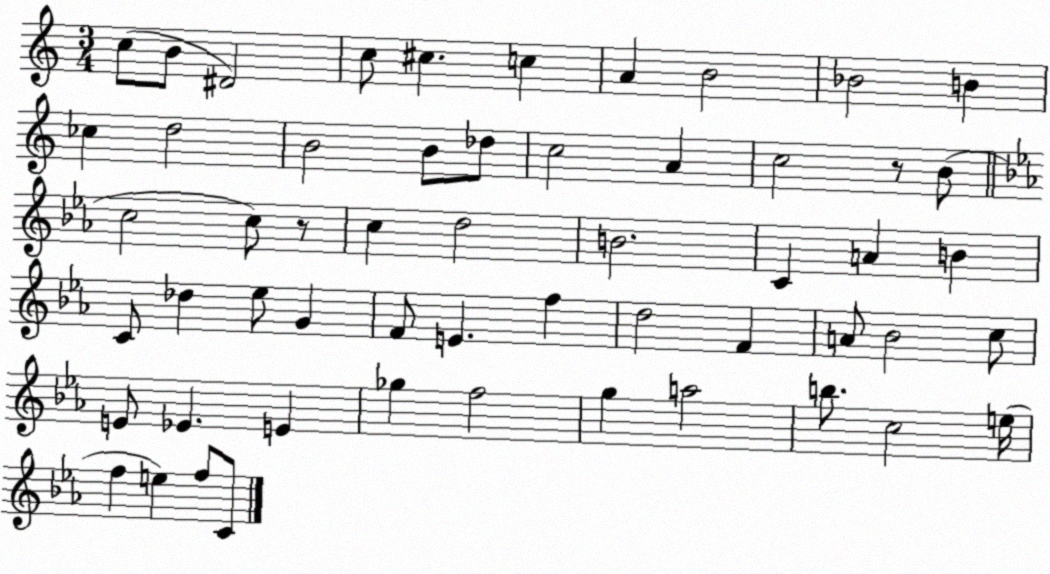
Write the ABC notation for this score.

X:1
T:
M:3/4
L:1/8
K:C
(c B ^D4) | c ^c3 =c2 | A2 B4 | _B4 =B2 |
_c2 d4 | B4 B _d | c4 A2 | c4 z (B ||
K:Eb
c4 c) z | c2 d4 | =B6 | C2 =A2 =B2 |
C _d2 e G2 | F =E3 f2 | d4 F2 | =A B4 c |
=E _E3 =E2 | _g2 f4 | g2 =a4 | =b3/2 c4 (=e/2 |
f2 =e2) f C |]